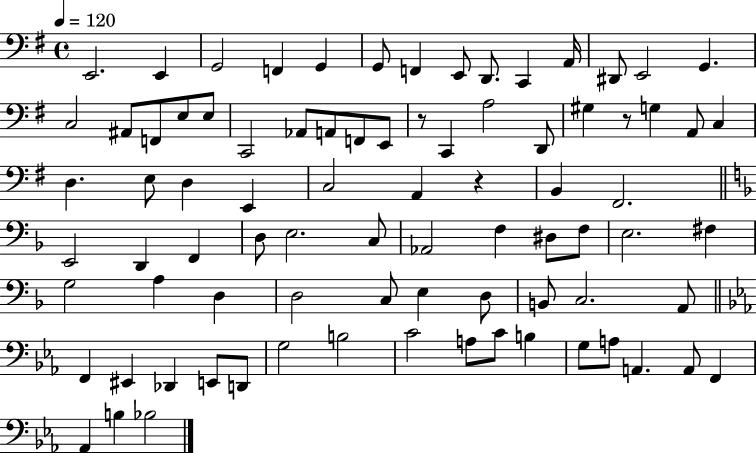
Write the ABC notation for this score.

X:1
T:
M:C
L:1/8
Q:1/4=120
K:G clef=bass
E,,6 E,,2 | G,,4 =F,,2 G,,2 | G,, =F,,2 E,, D,,3/2 C,,2 A,,/2 | ^D,, E,,4 G,,3 |
C,4 ^A,, =F,, E, E, | C,,4 _A,, =A,, =F,, E,, | z C,,2 A,4 D,, | ^G,2 z =G,2 A,, C,2 |
D,3 E, D,2 E,,2 | C,4 A,,2 z2 | B,,2 F,,6 ||
K:F clef=bass
E,,4 D,,2 F,,2 | D, E,6 C, | _A,,4 F,2 ^D, F, | E,6 ^F,2 |
G,4 A,2 D,2 | D,4 C, E,2 D, | =B,, C,6 A,, ||
K:Eb clef=bass
F,,2 ^E,,2 _D,,2 =E,, =D,, | G,4 =B,4 | C4 =A, C =B,2 | G, =A, =A,,3 =A,, F,,2 |
A,,2 =B,2 _B,4 |]